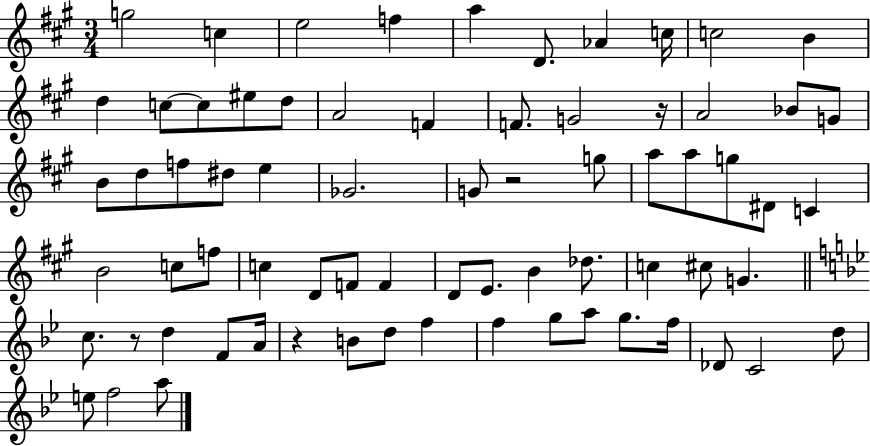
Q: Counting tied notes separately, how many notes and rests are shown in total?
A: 71